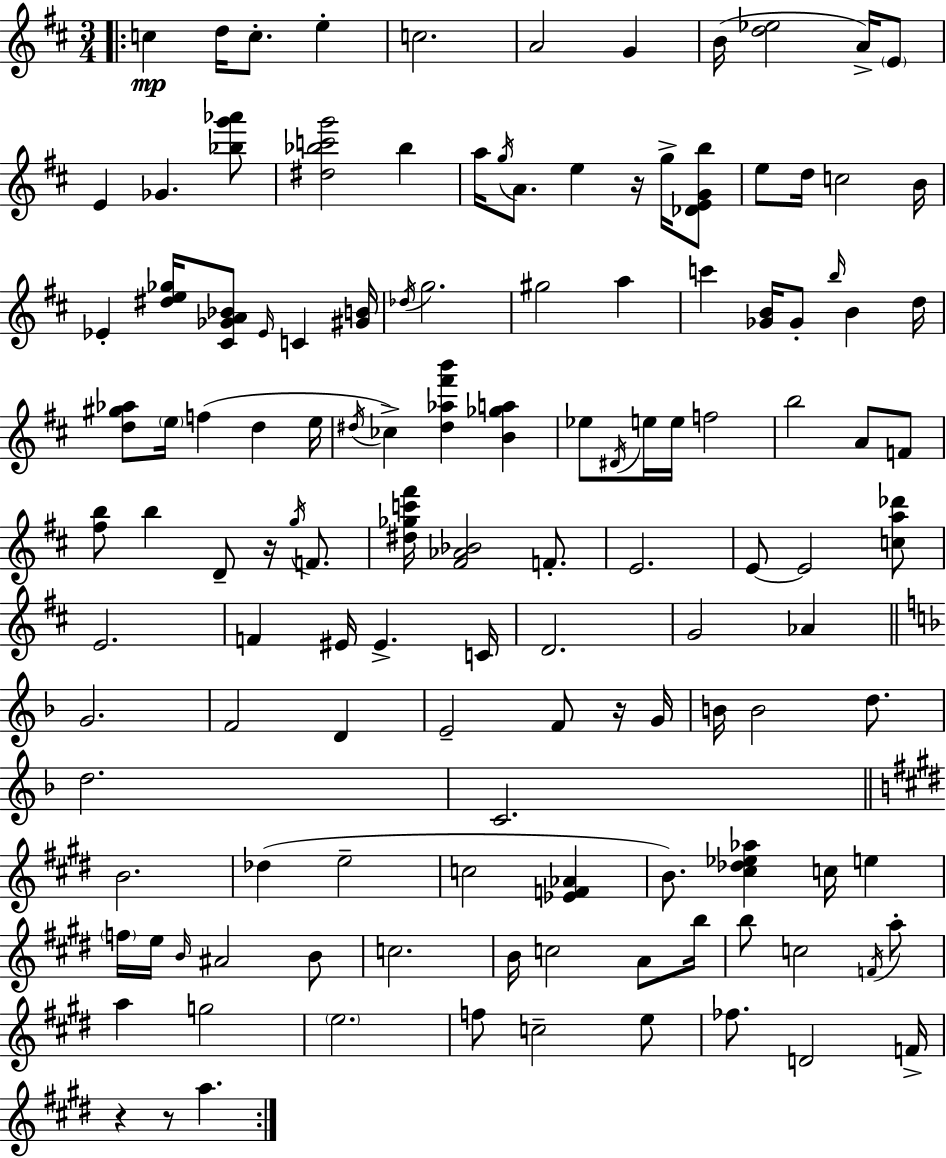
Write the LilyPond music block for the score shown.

{
  \clef treble
  \numericTimeSignature
  \time 3/4
  \key d \major
  \repeat volta 2 { \bar ".|:" c''4\mp d''16 c''8.-. e''4-. | c''2. | a'2 g'4 | b'16( <d'' ees''>2 a'16->) \parenthesize e'8 | \break e'4 ges'4. <bes'' g''' aes'''>8 | <dis'' bes'' c''' g'''>2 bes''4 | a''16 \acciaccatura { g''16 } a'8. e''4 r16 g''16-> <des' e' g' b''>8 | e''8 d''16 c''2 b'16 | \break ees'4-. <dis'' e'' ges''>16 <cis' ges' a' bes'>8 \grace { ees'16 } c'4 <gis' b'>16 | \acciaccatura { des''16 } g''2. | gis''2 a''4 | c'''4 <ges' b'>16 ges'8-. \grace { b''16 } b'4 d''16 | \break <d'' gis'' aes''>8 \parenthesize e''16 f''4( d''4 e''16 | \acciaccatura { dis''16 }) ces''4-> <dis'' aes'' fis''' b'''>4 <b' ges'' a''>4 | ees''8 \acciaccatura { dis'16 } e''16 e''16 f''2 | b''2 a'8 f'8 | \break <fis'' b''>8 b''4 d'8-- r16 \acciaccatura { g''16 } f'8. | <dis'' ges'' c''' fis'''>16 <fis' aes' bes'>2 f'8.-. | e'2. | e'8~ e'2 <c'' a'' des'''>8 | \break e'2. | f'4 eis'16 eis'4.-> c'16 | d'2. | g'2 aes'4 | \break \bar "||" \break \key d \minor g'2. | f'2 d'4 | e'2-- f'8 r16 g'16 | b'16 b'2 d''8. | \break d''2. | c'2. | \bar "||" \break \key e \major b'2. | des''4( e''2-- | c''2 <ees' f' aes'>4 | b'8.) <cis'' des'' ees'' aes''>4 c''16 e''4 | \break \parenthesize f''16 e''16 \grace { b'16 } ais'2 b'8 | c''2. | b'16 c''2 a'8 b''16 | b''8 c''2 \acciaccatura { f'16 } a''8-. | \break a''4 g''2 | \parenthesize e''2. | f''8 c''2-- e''8 | fes''8. d'2 f'16-> | \break r4 r8 a''4. | }
}